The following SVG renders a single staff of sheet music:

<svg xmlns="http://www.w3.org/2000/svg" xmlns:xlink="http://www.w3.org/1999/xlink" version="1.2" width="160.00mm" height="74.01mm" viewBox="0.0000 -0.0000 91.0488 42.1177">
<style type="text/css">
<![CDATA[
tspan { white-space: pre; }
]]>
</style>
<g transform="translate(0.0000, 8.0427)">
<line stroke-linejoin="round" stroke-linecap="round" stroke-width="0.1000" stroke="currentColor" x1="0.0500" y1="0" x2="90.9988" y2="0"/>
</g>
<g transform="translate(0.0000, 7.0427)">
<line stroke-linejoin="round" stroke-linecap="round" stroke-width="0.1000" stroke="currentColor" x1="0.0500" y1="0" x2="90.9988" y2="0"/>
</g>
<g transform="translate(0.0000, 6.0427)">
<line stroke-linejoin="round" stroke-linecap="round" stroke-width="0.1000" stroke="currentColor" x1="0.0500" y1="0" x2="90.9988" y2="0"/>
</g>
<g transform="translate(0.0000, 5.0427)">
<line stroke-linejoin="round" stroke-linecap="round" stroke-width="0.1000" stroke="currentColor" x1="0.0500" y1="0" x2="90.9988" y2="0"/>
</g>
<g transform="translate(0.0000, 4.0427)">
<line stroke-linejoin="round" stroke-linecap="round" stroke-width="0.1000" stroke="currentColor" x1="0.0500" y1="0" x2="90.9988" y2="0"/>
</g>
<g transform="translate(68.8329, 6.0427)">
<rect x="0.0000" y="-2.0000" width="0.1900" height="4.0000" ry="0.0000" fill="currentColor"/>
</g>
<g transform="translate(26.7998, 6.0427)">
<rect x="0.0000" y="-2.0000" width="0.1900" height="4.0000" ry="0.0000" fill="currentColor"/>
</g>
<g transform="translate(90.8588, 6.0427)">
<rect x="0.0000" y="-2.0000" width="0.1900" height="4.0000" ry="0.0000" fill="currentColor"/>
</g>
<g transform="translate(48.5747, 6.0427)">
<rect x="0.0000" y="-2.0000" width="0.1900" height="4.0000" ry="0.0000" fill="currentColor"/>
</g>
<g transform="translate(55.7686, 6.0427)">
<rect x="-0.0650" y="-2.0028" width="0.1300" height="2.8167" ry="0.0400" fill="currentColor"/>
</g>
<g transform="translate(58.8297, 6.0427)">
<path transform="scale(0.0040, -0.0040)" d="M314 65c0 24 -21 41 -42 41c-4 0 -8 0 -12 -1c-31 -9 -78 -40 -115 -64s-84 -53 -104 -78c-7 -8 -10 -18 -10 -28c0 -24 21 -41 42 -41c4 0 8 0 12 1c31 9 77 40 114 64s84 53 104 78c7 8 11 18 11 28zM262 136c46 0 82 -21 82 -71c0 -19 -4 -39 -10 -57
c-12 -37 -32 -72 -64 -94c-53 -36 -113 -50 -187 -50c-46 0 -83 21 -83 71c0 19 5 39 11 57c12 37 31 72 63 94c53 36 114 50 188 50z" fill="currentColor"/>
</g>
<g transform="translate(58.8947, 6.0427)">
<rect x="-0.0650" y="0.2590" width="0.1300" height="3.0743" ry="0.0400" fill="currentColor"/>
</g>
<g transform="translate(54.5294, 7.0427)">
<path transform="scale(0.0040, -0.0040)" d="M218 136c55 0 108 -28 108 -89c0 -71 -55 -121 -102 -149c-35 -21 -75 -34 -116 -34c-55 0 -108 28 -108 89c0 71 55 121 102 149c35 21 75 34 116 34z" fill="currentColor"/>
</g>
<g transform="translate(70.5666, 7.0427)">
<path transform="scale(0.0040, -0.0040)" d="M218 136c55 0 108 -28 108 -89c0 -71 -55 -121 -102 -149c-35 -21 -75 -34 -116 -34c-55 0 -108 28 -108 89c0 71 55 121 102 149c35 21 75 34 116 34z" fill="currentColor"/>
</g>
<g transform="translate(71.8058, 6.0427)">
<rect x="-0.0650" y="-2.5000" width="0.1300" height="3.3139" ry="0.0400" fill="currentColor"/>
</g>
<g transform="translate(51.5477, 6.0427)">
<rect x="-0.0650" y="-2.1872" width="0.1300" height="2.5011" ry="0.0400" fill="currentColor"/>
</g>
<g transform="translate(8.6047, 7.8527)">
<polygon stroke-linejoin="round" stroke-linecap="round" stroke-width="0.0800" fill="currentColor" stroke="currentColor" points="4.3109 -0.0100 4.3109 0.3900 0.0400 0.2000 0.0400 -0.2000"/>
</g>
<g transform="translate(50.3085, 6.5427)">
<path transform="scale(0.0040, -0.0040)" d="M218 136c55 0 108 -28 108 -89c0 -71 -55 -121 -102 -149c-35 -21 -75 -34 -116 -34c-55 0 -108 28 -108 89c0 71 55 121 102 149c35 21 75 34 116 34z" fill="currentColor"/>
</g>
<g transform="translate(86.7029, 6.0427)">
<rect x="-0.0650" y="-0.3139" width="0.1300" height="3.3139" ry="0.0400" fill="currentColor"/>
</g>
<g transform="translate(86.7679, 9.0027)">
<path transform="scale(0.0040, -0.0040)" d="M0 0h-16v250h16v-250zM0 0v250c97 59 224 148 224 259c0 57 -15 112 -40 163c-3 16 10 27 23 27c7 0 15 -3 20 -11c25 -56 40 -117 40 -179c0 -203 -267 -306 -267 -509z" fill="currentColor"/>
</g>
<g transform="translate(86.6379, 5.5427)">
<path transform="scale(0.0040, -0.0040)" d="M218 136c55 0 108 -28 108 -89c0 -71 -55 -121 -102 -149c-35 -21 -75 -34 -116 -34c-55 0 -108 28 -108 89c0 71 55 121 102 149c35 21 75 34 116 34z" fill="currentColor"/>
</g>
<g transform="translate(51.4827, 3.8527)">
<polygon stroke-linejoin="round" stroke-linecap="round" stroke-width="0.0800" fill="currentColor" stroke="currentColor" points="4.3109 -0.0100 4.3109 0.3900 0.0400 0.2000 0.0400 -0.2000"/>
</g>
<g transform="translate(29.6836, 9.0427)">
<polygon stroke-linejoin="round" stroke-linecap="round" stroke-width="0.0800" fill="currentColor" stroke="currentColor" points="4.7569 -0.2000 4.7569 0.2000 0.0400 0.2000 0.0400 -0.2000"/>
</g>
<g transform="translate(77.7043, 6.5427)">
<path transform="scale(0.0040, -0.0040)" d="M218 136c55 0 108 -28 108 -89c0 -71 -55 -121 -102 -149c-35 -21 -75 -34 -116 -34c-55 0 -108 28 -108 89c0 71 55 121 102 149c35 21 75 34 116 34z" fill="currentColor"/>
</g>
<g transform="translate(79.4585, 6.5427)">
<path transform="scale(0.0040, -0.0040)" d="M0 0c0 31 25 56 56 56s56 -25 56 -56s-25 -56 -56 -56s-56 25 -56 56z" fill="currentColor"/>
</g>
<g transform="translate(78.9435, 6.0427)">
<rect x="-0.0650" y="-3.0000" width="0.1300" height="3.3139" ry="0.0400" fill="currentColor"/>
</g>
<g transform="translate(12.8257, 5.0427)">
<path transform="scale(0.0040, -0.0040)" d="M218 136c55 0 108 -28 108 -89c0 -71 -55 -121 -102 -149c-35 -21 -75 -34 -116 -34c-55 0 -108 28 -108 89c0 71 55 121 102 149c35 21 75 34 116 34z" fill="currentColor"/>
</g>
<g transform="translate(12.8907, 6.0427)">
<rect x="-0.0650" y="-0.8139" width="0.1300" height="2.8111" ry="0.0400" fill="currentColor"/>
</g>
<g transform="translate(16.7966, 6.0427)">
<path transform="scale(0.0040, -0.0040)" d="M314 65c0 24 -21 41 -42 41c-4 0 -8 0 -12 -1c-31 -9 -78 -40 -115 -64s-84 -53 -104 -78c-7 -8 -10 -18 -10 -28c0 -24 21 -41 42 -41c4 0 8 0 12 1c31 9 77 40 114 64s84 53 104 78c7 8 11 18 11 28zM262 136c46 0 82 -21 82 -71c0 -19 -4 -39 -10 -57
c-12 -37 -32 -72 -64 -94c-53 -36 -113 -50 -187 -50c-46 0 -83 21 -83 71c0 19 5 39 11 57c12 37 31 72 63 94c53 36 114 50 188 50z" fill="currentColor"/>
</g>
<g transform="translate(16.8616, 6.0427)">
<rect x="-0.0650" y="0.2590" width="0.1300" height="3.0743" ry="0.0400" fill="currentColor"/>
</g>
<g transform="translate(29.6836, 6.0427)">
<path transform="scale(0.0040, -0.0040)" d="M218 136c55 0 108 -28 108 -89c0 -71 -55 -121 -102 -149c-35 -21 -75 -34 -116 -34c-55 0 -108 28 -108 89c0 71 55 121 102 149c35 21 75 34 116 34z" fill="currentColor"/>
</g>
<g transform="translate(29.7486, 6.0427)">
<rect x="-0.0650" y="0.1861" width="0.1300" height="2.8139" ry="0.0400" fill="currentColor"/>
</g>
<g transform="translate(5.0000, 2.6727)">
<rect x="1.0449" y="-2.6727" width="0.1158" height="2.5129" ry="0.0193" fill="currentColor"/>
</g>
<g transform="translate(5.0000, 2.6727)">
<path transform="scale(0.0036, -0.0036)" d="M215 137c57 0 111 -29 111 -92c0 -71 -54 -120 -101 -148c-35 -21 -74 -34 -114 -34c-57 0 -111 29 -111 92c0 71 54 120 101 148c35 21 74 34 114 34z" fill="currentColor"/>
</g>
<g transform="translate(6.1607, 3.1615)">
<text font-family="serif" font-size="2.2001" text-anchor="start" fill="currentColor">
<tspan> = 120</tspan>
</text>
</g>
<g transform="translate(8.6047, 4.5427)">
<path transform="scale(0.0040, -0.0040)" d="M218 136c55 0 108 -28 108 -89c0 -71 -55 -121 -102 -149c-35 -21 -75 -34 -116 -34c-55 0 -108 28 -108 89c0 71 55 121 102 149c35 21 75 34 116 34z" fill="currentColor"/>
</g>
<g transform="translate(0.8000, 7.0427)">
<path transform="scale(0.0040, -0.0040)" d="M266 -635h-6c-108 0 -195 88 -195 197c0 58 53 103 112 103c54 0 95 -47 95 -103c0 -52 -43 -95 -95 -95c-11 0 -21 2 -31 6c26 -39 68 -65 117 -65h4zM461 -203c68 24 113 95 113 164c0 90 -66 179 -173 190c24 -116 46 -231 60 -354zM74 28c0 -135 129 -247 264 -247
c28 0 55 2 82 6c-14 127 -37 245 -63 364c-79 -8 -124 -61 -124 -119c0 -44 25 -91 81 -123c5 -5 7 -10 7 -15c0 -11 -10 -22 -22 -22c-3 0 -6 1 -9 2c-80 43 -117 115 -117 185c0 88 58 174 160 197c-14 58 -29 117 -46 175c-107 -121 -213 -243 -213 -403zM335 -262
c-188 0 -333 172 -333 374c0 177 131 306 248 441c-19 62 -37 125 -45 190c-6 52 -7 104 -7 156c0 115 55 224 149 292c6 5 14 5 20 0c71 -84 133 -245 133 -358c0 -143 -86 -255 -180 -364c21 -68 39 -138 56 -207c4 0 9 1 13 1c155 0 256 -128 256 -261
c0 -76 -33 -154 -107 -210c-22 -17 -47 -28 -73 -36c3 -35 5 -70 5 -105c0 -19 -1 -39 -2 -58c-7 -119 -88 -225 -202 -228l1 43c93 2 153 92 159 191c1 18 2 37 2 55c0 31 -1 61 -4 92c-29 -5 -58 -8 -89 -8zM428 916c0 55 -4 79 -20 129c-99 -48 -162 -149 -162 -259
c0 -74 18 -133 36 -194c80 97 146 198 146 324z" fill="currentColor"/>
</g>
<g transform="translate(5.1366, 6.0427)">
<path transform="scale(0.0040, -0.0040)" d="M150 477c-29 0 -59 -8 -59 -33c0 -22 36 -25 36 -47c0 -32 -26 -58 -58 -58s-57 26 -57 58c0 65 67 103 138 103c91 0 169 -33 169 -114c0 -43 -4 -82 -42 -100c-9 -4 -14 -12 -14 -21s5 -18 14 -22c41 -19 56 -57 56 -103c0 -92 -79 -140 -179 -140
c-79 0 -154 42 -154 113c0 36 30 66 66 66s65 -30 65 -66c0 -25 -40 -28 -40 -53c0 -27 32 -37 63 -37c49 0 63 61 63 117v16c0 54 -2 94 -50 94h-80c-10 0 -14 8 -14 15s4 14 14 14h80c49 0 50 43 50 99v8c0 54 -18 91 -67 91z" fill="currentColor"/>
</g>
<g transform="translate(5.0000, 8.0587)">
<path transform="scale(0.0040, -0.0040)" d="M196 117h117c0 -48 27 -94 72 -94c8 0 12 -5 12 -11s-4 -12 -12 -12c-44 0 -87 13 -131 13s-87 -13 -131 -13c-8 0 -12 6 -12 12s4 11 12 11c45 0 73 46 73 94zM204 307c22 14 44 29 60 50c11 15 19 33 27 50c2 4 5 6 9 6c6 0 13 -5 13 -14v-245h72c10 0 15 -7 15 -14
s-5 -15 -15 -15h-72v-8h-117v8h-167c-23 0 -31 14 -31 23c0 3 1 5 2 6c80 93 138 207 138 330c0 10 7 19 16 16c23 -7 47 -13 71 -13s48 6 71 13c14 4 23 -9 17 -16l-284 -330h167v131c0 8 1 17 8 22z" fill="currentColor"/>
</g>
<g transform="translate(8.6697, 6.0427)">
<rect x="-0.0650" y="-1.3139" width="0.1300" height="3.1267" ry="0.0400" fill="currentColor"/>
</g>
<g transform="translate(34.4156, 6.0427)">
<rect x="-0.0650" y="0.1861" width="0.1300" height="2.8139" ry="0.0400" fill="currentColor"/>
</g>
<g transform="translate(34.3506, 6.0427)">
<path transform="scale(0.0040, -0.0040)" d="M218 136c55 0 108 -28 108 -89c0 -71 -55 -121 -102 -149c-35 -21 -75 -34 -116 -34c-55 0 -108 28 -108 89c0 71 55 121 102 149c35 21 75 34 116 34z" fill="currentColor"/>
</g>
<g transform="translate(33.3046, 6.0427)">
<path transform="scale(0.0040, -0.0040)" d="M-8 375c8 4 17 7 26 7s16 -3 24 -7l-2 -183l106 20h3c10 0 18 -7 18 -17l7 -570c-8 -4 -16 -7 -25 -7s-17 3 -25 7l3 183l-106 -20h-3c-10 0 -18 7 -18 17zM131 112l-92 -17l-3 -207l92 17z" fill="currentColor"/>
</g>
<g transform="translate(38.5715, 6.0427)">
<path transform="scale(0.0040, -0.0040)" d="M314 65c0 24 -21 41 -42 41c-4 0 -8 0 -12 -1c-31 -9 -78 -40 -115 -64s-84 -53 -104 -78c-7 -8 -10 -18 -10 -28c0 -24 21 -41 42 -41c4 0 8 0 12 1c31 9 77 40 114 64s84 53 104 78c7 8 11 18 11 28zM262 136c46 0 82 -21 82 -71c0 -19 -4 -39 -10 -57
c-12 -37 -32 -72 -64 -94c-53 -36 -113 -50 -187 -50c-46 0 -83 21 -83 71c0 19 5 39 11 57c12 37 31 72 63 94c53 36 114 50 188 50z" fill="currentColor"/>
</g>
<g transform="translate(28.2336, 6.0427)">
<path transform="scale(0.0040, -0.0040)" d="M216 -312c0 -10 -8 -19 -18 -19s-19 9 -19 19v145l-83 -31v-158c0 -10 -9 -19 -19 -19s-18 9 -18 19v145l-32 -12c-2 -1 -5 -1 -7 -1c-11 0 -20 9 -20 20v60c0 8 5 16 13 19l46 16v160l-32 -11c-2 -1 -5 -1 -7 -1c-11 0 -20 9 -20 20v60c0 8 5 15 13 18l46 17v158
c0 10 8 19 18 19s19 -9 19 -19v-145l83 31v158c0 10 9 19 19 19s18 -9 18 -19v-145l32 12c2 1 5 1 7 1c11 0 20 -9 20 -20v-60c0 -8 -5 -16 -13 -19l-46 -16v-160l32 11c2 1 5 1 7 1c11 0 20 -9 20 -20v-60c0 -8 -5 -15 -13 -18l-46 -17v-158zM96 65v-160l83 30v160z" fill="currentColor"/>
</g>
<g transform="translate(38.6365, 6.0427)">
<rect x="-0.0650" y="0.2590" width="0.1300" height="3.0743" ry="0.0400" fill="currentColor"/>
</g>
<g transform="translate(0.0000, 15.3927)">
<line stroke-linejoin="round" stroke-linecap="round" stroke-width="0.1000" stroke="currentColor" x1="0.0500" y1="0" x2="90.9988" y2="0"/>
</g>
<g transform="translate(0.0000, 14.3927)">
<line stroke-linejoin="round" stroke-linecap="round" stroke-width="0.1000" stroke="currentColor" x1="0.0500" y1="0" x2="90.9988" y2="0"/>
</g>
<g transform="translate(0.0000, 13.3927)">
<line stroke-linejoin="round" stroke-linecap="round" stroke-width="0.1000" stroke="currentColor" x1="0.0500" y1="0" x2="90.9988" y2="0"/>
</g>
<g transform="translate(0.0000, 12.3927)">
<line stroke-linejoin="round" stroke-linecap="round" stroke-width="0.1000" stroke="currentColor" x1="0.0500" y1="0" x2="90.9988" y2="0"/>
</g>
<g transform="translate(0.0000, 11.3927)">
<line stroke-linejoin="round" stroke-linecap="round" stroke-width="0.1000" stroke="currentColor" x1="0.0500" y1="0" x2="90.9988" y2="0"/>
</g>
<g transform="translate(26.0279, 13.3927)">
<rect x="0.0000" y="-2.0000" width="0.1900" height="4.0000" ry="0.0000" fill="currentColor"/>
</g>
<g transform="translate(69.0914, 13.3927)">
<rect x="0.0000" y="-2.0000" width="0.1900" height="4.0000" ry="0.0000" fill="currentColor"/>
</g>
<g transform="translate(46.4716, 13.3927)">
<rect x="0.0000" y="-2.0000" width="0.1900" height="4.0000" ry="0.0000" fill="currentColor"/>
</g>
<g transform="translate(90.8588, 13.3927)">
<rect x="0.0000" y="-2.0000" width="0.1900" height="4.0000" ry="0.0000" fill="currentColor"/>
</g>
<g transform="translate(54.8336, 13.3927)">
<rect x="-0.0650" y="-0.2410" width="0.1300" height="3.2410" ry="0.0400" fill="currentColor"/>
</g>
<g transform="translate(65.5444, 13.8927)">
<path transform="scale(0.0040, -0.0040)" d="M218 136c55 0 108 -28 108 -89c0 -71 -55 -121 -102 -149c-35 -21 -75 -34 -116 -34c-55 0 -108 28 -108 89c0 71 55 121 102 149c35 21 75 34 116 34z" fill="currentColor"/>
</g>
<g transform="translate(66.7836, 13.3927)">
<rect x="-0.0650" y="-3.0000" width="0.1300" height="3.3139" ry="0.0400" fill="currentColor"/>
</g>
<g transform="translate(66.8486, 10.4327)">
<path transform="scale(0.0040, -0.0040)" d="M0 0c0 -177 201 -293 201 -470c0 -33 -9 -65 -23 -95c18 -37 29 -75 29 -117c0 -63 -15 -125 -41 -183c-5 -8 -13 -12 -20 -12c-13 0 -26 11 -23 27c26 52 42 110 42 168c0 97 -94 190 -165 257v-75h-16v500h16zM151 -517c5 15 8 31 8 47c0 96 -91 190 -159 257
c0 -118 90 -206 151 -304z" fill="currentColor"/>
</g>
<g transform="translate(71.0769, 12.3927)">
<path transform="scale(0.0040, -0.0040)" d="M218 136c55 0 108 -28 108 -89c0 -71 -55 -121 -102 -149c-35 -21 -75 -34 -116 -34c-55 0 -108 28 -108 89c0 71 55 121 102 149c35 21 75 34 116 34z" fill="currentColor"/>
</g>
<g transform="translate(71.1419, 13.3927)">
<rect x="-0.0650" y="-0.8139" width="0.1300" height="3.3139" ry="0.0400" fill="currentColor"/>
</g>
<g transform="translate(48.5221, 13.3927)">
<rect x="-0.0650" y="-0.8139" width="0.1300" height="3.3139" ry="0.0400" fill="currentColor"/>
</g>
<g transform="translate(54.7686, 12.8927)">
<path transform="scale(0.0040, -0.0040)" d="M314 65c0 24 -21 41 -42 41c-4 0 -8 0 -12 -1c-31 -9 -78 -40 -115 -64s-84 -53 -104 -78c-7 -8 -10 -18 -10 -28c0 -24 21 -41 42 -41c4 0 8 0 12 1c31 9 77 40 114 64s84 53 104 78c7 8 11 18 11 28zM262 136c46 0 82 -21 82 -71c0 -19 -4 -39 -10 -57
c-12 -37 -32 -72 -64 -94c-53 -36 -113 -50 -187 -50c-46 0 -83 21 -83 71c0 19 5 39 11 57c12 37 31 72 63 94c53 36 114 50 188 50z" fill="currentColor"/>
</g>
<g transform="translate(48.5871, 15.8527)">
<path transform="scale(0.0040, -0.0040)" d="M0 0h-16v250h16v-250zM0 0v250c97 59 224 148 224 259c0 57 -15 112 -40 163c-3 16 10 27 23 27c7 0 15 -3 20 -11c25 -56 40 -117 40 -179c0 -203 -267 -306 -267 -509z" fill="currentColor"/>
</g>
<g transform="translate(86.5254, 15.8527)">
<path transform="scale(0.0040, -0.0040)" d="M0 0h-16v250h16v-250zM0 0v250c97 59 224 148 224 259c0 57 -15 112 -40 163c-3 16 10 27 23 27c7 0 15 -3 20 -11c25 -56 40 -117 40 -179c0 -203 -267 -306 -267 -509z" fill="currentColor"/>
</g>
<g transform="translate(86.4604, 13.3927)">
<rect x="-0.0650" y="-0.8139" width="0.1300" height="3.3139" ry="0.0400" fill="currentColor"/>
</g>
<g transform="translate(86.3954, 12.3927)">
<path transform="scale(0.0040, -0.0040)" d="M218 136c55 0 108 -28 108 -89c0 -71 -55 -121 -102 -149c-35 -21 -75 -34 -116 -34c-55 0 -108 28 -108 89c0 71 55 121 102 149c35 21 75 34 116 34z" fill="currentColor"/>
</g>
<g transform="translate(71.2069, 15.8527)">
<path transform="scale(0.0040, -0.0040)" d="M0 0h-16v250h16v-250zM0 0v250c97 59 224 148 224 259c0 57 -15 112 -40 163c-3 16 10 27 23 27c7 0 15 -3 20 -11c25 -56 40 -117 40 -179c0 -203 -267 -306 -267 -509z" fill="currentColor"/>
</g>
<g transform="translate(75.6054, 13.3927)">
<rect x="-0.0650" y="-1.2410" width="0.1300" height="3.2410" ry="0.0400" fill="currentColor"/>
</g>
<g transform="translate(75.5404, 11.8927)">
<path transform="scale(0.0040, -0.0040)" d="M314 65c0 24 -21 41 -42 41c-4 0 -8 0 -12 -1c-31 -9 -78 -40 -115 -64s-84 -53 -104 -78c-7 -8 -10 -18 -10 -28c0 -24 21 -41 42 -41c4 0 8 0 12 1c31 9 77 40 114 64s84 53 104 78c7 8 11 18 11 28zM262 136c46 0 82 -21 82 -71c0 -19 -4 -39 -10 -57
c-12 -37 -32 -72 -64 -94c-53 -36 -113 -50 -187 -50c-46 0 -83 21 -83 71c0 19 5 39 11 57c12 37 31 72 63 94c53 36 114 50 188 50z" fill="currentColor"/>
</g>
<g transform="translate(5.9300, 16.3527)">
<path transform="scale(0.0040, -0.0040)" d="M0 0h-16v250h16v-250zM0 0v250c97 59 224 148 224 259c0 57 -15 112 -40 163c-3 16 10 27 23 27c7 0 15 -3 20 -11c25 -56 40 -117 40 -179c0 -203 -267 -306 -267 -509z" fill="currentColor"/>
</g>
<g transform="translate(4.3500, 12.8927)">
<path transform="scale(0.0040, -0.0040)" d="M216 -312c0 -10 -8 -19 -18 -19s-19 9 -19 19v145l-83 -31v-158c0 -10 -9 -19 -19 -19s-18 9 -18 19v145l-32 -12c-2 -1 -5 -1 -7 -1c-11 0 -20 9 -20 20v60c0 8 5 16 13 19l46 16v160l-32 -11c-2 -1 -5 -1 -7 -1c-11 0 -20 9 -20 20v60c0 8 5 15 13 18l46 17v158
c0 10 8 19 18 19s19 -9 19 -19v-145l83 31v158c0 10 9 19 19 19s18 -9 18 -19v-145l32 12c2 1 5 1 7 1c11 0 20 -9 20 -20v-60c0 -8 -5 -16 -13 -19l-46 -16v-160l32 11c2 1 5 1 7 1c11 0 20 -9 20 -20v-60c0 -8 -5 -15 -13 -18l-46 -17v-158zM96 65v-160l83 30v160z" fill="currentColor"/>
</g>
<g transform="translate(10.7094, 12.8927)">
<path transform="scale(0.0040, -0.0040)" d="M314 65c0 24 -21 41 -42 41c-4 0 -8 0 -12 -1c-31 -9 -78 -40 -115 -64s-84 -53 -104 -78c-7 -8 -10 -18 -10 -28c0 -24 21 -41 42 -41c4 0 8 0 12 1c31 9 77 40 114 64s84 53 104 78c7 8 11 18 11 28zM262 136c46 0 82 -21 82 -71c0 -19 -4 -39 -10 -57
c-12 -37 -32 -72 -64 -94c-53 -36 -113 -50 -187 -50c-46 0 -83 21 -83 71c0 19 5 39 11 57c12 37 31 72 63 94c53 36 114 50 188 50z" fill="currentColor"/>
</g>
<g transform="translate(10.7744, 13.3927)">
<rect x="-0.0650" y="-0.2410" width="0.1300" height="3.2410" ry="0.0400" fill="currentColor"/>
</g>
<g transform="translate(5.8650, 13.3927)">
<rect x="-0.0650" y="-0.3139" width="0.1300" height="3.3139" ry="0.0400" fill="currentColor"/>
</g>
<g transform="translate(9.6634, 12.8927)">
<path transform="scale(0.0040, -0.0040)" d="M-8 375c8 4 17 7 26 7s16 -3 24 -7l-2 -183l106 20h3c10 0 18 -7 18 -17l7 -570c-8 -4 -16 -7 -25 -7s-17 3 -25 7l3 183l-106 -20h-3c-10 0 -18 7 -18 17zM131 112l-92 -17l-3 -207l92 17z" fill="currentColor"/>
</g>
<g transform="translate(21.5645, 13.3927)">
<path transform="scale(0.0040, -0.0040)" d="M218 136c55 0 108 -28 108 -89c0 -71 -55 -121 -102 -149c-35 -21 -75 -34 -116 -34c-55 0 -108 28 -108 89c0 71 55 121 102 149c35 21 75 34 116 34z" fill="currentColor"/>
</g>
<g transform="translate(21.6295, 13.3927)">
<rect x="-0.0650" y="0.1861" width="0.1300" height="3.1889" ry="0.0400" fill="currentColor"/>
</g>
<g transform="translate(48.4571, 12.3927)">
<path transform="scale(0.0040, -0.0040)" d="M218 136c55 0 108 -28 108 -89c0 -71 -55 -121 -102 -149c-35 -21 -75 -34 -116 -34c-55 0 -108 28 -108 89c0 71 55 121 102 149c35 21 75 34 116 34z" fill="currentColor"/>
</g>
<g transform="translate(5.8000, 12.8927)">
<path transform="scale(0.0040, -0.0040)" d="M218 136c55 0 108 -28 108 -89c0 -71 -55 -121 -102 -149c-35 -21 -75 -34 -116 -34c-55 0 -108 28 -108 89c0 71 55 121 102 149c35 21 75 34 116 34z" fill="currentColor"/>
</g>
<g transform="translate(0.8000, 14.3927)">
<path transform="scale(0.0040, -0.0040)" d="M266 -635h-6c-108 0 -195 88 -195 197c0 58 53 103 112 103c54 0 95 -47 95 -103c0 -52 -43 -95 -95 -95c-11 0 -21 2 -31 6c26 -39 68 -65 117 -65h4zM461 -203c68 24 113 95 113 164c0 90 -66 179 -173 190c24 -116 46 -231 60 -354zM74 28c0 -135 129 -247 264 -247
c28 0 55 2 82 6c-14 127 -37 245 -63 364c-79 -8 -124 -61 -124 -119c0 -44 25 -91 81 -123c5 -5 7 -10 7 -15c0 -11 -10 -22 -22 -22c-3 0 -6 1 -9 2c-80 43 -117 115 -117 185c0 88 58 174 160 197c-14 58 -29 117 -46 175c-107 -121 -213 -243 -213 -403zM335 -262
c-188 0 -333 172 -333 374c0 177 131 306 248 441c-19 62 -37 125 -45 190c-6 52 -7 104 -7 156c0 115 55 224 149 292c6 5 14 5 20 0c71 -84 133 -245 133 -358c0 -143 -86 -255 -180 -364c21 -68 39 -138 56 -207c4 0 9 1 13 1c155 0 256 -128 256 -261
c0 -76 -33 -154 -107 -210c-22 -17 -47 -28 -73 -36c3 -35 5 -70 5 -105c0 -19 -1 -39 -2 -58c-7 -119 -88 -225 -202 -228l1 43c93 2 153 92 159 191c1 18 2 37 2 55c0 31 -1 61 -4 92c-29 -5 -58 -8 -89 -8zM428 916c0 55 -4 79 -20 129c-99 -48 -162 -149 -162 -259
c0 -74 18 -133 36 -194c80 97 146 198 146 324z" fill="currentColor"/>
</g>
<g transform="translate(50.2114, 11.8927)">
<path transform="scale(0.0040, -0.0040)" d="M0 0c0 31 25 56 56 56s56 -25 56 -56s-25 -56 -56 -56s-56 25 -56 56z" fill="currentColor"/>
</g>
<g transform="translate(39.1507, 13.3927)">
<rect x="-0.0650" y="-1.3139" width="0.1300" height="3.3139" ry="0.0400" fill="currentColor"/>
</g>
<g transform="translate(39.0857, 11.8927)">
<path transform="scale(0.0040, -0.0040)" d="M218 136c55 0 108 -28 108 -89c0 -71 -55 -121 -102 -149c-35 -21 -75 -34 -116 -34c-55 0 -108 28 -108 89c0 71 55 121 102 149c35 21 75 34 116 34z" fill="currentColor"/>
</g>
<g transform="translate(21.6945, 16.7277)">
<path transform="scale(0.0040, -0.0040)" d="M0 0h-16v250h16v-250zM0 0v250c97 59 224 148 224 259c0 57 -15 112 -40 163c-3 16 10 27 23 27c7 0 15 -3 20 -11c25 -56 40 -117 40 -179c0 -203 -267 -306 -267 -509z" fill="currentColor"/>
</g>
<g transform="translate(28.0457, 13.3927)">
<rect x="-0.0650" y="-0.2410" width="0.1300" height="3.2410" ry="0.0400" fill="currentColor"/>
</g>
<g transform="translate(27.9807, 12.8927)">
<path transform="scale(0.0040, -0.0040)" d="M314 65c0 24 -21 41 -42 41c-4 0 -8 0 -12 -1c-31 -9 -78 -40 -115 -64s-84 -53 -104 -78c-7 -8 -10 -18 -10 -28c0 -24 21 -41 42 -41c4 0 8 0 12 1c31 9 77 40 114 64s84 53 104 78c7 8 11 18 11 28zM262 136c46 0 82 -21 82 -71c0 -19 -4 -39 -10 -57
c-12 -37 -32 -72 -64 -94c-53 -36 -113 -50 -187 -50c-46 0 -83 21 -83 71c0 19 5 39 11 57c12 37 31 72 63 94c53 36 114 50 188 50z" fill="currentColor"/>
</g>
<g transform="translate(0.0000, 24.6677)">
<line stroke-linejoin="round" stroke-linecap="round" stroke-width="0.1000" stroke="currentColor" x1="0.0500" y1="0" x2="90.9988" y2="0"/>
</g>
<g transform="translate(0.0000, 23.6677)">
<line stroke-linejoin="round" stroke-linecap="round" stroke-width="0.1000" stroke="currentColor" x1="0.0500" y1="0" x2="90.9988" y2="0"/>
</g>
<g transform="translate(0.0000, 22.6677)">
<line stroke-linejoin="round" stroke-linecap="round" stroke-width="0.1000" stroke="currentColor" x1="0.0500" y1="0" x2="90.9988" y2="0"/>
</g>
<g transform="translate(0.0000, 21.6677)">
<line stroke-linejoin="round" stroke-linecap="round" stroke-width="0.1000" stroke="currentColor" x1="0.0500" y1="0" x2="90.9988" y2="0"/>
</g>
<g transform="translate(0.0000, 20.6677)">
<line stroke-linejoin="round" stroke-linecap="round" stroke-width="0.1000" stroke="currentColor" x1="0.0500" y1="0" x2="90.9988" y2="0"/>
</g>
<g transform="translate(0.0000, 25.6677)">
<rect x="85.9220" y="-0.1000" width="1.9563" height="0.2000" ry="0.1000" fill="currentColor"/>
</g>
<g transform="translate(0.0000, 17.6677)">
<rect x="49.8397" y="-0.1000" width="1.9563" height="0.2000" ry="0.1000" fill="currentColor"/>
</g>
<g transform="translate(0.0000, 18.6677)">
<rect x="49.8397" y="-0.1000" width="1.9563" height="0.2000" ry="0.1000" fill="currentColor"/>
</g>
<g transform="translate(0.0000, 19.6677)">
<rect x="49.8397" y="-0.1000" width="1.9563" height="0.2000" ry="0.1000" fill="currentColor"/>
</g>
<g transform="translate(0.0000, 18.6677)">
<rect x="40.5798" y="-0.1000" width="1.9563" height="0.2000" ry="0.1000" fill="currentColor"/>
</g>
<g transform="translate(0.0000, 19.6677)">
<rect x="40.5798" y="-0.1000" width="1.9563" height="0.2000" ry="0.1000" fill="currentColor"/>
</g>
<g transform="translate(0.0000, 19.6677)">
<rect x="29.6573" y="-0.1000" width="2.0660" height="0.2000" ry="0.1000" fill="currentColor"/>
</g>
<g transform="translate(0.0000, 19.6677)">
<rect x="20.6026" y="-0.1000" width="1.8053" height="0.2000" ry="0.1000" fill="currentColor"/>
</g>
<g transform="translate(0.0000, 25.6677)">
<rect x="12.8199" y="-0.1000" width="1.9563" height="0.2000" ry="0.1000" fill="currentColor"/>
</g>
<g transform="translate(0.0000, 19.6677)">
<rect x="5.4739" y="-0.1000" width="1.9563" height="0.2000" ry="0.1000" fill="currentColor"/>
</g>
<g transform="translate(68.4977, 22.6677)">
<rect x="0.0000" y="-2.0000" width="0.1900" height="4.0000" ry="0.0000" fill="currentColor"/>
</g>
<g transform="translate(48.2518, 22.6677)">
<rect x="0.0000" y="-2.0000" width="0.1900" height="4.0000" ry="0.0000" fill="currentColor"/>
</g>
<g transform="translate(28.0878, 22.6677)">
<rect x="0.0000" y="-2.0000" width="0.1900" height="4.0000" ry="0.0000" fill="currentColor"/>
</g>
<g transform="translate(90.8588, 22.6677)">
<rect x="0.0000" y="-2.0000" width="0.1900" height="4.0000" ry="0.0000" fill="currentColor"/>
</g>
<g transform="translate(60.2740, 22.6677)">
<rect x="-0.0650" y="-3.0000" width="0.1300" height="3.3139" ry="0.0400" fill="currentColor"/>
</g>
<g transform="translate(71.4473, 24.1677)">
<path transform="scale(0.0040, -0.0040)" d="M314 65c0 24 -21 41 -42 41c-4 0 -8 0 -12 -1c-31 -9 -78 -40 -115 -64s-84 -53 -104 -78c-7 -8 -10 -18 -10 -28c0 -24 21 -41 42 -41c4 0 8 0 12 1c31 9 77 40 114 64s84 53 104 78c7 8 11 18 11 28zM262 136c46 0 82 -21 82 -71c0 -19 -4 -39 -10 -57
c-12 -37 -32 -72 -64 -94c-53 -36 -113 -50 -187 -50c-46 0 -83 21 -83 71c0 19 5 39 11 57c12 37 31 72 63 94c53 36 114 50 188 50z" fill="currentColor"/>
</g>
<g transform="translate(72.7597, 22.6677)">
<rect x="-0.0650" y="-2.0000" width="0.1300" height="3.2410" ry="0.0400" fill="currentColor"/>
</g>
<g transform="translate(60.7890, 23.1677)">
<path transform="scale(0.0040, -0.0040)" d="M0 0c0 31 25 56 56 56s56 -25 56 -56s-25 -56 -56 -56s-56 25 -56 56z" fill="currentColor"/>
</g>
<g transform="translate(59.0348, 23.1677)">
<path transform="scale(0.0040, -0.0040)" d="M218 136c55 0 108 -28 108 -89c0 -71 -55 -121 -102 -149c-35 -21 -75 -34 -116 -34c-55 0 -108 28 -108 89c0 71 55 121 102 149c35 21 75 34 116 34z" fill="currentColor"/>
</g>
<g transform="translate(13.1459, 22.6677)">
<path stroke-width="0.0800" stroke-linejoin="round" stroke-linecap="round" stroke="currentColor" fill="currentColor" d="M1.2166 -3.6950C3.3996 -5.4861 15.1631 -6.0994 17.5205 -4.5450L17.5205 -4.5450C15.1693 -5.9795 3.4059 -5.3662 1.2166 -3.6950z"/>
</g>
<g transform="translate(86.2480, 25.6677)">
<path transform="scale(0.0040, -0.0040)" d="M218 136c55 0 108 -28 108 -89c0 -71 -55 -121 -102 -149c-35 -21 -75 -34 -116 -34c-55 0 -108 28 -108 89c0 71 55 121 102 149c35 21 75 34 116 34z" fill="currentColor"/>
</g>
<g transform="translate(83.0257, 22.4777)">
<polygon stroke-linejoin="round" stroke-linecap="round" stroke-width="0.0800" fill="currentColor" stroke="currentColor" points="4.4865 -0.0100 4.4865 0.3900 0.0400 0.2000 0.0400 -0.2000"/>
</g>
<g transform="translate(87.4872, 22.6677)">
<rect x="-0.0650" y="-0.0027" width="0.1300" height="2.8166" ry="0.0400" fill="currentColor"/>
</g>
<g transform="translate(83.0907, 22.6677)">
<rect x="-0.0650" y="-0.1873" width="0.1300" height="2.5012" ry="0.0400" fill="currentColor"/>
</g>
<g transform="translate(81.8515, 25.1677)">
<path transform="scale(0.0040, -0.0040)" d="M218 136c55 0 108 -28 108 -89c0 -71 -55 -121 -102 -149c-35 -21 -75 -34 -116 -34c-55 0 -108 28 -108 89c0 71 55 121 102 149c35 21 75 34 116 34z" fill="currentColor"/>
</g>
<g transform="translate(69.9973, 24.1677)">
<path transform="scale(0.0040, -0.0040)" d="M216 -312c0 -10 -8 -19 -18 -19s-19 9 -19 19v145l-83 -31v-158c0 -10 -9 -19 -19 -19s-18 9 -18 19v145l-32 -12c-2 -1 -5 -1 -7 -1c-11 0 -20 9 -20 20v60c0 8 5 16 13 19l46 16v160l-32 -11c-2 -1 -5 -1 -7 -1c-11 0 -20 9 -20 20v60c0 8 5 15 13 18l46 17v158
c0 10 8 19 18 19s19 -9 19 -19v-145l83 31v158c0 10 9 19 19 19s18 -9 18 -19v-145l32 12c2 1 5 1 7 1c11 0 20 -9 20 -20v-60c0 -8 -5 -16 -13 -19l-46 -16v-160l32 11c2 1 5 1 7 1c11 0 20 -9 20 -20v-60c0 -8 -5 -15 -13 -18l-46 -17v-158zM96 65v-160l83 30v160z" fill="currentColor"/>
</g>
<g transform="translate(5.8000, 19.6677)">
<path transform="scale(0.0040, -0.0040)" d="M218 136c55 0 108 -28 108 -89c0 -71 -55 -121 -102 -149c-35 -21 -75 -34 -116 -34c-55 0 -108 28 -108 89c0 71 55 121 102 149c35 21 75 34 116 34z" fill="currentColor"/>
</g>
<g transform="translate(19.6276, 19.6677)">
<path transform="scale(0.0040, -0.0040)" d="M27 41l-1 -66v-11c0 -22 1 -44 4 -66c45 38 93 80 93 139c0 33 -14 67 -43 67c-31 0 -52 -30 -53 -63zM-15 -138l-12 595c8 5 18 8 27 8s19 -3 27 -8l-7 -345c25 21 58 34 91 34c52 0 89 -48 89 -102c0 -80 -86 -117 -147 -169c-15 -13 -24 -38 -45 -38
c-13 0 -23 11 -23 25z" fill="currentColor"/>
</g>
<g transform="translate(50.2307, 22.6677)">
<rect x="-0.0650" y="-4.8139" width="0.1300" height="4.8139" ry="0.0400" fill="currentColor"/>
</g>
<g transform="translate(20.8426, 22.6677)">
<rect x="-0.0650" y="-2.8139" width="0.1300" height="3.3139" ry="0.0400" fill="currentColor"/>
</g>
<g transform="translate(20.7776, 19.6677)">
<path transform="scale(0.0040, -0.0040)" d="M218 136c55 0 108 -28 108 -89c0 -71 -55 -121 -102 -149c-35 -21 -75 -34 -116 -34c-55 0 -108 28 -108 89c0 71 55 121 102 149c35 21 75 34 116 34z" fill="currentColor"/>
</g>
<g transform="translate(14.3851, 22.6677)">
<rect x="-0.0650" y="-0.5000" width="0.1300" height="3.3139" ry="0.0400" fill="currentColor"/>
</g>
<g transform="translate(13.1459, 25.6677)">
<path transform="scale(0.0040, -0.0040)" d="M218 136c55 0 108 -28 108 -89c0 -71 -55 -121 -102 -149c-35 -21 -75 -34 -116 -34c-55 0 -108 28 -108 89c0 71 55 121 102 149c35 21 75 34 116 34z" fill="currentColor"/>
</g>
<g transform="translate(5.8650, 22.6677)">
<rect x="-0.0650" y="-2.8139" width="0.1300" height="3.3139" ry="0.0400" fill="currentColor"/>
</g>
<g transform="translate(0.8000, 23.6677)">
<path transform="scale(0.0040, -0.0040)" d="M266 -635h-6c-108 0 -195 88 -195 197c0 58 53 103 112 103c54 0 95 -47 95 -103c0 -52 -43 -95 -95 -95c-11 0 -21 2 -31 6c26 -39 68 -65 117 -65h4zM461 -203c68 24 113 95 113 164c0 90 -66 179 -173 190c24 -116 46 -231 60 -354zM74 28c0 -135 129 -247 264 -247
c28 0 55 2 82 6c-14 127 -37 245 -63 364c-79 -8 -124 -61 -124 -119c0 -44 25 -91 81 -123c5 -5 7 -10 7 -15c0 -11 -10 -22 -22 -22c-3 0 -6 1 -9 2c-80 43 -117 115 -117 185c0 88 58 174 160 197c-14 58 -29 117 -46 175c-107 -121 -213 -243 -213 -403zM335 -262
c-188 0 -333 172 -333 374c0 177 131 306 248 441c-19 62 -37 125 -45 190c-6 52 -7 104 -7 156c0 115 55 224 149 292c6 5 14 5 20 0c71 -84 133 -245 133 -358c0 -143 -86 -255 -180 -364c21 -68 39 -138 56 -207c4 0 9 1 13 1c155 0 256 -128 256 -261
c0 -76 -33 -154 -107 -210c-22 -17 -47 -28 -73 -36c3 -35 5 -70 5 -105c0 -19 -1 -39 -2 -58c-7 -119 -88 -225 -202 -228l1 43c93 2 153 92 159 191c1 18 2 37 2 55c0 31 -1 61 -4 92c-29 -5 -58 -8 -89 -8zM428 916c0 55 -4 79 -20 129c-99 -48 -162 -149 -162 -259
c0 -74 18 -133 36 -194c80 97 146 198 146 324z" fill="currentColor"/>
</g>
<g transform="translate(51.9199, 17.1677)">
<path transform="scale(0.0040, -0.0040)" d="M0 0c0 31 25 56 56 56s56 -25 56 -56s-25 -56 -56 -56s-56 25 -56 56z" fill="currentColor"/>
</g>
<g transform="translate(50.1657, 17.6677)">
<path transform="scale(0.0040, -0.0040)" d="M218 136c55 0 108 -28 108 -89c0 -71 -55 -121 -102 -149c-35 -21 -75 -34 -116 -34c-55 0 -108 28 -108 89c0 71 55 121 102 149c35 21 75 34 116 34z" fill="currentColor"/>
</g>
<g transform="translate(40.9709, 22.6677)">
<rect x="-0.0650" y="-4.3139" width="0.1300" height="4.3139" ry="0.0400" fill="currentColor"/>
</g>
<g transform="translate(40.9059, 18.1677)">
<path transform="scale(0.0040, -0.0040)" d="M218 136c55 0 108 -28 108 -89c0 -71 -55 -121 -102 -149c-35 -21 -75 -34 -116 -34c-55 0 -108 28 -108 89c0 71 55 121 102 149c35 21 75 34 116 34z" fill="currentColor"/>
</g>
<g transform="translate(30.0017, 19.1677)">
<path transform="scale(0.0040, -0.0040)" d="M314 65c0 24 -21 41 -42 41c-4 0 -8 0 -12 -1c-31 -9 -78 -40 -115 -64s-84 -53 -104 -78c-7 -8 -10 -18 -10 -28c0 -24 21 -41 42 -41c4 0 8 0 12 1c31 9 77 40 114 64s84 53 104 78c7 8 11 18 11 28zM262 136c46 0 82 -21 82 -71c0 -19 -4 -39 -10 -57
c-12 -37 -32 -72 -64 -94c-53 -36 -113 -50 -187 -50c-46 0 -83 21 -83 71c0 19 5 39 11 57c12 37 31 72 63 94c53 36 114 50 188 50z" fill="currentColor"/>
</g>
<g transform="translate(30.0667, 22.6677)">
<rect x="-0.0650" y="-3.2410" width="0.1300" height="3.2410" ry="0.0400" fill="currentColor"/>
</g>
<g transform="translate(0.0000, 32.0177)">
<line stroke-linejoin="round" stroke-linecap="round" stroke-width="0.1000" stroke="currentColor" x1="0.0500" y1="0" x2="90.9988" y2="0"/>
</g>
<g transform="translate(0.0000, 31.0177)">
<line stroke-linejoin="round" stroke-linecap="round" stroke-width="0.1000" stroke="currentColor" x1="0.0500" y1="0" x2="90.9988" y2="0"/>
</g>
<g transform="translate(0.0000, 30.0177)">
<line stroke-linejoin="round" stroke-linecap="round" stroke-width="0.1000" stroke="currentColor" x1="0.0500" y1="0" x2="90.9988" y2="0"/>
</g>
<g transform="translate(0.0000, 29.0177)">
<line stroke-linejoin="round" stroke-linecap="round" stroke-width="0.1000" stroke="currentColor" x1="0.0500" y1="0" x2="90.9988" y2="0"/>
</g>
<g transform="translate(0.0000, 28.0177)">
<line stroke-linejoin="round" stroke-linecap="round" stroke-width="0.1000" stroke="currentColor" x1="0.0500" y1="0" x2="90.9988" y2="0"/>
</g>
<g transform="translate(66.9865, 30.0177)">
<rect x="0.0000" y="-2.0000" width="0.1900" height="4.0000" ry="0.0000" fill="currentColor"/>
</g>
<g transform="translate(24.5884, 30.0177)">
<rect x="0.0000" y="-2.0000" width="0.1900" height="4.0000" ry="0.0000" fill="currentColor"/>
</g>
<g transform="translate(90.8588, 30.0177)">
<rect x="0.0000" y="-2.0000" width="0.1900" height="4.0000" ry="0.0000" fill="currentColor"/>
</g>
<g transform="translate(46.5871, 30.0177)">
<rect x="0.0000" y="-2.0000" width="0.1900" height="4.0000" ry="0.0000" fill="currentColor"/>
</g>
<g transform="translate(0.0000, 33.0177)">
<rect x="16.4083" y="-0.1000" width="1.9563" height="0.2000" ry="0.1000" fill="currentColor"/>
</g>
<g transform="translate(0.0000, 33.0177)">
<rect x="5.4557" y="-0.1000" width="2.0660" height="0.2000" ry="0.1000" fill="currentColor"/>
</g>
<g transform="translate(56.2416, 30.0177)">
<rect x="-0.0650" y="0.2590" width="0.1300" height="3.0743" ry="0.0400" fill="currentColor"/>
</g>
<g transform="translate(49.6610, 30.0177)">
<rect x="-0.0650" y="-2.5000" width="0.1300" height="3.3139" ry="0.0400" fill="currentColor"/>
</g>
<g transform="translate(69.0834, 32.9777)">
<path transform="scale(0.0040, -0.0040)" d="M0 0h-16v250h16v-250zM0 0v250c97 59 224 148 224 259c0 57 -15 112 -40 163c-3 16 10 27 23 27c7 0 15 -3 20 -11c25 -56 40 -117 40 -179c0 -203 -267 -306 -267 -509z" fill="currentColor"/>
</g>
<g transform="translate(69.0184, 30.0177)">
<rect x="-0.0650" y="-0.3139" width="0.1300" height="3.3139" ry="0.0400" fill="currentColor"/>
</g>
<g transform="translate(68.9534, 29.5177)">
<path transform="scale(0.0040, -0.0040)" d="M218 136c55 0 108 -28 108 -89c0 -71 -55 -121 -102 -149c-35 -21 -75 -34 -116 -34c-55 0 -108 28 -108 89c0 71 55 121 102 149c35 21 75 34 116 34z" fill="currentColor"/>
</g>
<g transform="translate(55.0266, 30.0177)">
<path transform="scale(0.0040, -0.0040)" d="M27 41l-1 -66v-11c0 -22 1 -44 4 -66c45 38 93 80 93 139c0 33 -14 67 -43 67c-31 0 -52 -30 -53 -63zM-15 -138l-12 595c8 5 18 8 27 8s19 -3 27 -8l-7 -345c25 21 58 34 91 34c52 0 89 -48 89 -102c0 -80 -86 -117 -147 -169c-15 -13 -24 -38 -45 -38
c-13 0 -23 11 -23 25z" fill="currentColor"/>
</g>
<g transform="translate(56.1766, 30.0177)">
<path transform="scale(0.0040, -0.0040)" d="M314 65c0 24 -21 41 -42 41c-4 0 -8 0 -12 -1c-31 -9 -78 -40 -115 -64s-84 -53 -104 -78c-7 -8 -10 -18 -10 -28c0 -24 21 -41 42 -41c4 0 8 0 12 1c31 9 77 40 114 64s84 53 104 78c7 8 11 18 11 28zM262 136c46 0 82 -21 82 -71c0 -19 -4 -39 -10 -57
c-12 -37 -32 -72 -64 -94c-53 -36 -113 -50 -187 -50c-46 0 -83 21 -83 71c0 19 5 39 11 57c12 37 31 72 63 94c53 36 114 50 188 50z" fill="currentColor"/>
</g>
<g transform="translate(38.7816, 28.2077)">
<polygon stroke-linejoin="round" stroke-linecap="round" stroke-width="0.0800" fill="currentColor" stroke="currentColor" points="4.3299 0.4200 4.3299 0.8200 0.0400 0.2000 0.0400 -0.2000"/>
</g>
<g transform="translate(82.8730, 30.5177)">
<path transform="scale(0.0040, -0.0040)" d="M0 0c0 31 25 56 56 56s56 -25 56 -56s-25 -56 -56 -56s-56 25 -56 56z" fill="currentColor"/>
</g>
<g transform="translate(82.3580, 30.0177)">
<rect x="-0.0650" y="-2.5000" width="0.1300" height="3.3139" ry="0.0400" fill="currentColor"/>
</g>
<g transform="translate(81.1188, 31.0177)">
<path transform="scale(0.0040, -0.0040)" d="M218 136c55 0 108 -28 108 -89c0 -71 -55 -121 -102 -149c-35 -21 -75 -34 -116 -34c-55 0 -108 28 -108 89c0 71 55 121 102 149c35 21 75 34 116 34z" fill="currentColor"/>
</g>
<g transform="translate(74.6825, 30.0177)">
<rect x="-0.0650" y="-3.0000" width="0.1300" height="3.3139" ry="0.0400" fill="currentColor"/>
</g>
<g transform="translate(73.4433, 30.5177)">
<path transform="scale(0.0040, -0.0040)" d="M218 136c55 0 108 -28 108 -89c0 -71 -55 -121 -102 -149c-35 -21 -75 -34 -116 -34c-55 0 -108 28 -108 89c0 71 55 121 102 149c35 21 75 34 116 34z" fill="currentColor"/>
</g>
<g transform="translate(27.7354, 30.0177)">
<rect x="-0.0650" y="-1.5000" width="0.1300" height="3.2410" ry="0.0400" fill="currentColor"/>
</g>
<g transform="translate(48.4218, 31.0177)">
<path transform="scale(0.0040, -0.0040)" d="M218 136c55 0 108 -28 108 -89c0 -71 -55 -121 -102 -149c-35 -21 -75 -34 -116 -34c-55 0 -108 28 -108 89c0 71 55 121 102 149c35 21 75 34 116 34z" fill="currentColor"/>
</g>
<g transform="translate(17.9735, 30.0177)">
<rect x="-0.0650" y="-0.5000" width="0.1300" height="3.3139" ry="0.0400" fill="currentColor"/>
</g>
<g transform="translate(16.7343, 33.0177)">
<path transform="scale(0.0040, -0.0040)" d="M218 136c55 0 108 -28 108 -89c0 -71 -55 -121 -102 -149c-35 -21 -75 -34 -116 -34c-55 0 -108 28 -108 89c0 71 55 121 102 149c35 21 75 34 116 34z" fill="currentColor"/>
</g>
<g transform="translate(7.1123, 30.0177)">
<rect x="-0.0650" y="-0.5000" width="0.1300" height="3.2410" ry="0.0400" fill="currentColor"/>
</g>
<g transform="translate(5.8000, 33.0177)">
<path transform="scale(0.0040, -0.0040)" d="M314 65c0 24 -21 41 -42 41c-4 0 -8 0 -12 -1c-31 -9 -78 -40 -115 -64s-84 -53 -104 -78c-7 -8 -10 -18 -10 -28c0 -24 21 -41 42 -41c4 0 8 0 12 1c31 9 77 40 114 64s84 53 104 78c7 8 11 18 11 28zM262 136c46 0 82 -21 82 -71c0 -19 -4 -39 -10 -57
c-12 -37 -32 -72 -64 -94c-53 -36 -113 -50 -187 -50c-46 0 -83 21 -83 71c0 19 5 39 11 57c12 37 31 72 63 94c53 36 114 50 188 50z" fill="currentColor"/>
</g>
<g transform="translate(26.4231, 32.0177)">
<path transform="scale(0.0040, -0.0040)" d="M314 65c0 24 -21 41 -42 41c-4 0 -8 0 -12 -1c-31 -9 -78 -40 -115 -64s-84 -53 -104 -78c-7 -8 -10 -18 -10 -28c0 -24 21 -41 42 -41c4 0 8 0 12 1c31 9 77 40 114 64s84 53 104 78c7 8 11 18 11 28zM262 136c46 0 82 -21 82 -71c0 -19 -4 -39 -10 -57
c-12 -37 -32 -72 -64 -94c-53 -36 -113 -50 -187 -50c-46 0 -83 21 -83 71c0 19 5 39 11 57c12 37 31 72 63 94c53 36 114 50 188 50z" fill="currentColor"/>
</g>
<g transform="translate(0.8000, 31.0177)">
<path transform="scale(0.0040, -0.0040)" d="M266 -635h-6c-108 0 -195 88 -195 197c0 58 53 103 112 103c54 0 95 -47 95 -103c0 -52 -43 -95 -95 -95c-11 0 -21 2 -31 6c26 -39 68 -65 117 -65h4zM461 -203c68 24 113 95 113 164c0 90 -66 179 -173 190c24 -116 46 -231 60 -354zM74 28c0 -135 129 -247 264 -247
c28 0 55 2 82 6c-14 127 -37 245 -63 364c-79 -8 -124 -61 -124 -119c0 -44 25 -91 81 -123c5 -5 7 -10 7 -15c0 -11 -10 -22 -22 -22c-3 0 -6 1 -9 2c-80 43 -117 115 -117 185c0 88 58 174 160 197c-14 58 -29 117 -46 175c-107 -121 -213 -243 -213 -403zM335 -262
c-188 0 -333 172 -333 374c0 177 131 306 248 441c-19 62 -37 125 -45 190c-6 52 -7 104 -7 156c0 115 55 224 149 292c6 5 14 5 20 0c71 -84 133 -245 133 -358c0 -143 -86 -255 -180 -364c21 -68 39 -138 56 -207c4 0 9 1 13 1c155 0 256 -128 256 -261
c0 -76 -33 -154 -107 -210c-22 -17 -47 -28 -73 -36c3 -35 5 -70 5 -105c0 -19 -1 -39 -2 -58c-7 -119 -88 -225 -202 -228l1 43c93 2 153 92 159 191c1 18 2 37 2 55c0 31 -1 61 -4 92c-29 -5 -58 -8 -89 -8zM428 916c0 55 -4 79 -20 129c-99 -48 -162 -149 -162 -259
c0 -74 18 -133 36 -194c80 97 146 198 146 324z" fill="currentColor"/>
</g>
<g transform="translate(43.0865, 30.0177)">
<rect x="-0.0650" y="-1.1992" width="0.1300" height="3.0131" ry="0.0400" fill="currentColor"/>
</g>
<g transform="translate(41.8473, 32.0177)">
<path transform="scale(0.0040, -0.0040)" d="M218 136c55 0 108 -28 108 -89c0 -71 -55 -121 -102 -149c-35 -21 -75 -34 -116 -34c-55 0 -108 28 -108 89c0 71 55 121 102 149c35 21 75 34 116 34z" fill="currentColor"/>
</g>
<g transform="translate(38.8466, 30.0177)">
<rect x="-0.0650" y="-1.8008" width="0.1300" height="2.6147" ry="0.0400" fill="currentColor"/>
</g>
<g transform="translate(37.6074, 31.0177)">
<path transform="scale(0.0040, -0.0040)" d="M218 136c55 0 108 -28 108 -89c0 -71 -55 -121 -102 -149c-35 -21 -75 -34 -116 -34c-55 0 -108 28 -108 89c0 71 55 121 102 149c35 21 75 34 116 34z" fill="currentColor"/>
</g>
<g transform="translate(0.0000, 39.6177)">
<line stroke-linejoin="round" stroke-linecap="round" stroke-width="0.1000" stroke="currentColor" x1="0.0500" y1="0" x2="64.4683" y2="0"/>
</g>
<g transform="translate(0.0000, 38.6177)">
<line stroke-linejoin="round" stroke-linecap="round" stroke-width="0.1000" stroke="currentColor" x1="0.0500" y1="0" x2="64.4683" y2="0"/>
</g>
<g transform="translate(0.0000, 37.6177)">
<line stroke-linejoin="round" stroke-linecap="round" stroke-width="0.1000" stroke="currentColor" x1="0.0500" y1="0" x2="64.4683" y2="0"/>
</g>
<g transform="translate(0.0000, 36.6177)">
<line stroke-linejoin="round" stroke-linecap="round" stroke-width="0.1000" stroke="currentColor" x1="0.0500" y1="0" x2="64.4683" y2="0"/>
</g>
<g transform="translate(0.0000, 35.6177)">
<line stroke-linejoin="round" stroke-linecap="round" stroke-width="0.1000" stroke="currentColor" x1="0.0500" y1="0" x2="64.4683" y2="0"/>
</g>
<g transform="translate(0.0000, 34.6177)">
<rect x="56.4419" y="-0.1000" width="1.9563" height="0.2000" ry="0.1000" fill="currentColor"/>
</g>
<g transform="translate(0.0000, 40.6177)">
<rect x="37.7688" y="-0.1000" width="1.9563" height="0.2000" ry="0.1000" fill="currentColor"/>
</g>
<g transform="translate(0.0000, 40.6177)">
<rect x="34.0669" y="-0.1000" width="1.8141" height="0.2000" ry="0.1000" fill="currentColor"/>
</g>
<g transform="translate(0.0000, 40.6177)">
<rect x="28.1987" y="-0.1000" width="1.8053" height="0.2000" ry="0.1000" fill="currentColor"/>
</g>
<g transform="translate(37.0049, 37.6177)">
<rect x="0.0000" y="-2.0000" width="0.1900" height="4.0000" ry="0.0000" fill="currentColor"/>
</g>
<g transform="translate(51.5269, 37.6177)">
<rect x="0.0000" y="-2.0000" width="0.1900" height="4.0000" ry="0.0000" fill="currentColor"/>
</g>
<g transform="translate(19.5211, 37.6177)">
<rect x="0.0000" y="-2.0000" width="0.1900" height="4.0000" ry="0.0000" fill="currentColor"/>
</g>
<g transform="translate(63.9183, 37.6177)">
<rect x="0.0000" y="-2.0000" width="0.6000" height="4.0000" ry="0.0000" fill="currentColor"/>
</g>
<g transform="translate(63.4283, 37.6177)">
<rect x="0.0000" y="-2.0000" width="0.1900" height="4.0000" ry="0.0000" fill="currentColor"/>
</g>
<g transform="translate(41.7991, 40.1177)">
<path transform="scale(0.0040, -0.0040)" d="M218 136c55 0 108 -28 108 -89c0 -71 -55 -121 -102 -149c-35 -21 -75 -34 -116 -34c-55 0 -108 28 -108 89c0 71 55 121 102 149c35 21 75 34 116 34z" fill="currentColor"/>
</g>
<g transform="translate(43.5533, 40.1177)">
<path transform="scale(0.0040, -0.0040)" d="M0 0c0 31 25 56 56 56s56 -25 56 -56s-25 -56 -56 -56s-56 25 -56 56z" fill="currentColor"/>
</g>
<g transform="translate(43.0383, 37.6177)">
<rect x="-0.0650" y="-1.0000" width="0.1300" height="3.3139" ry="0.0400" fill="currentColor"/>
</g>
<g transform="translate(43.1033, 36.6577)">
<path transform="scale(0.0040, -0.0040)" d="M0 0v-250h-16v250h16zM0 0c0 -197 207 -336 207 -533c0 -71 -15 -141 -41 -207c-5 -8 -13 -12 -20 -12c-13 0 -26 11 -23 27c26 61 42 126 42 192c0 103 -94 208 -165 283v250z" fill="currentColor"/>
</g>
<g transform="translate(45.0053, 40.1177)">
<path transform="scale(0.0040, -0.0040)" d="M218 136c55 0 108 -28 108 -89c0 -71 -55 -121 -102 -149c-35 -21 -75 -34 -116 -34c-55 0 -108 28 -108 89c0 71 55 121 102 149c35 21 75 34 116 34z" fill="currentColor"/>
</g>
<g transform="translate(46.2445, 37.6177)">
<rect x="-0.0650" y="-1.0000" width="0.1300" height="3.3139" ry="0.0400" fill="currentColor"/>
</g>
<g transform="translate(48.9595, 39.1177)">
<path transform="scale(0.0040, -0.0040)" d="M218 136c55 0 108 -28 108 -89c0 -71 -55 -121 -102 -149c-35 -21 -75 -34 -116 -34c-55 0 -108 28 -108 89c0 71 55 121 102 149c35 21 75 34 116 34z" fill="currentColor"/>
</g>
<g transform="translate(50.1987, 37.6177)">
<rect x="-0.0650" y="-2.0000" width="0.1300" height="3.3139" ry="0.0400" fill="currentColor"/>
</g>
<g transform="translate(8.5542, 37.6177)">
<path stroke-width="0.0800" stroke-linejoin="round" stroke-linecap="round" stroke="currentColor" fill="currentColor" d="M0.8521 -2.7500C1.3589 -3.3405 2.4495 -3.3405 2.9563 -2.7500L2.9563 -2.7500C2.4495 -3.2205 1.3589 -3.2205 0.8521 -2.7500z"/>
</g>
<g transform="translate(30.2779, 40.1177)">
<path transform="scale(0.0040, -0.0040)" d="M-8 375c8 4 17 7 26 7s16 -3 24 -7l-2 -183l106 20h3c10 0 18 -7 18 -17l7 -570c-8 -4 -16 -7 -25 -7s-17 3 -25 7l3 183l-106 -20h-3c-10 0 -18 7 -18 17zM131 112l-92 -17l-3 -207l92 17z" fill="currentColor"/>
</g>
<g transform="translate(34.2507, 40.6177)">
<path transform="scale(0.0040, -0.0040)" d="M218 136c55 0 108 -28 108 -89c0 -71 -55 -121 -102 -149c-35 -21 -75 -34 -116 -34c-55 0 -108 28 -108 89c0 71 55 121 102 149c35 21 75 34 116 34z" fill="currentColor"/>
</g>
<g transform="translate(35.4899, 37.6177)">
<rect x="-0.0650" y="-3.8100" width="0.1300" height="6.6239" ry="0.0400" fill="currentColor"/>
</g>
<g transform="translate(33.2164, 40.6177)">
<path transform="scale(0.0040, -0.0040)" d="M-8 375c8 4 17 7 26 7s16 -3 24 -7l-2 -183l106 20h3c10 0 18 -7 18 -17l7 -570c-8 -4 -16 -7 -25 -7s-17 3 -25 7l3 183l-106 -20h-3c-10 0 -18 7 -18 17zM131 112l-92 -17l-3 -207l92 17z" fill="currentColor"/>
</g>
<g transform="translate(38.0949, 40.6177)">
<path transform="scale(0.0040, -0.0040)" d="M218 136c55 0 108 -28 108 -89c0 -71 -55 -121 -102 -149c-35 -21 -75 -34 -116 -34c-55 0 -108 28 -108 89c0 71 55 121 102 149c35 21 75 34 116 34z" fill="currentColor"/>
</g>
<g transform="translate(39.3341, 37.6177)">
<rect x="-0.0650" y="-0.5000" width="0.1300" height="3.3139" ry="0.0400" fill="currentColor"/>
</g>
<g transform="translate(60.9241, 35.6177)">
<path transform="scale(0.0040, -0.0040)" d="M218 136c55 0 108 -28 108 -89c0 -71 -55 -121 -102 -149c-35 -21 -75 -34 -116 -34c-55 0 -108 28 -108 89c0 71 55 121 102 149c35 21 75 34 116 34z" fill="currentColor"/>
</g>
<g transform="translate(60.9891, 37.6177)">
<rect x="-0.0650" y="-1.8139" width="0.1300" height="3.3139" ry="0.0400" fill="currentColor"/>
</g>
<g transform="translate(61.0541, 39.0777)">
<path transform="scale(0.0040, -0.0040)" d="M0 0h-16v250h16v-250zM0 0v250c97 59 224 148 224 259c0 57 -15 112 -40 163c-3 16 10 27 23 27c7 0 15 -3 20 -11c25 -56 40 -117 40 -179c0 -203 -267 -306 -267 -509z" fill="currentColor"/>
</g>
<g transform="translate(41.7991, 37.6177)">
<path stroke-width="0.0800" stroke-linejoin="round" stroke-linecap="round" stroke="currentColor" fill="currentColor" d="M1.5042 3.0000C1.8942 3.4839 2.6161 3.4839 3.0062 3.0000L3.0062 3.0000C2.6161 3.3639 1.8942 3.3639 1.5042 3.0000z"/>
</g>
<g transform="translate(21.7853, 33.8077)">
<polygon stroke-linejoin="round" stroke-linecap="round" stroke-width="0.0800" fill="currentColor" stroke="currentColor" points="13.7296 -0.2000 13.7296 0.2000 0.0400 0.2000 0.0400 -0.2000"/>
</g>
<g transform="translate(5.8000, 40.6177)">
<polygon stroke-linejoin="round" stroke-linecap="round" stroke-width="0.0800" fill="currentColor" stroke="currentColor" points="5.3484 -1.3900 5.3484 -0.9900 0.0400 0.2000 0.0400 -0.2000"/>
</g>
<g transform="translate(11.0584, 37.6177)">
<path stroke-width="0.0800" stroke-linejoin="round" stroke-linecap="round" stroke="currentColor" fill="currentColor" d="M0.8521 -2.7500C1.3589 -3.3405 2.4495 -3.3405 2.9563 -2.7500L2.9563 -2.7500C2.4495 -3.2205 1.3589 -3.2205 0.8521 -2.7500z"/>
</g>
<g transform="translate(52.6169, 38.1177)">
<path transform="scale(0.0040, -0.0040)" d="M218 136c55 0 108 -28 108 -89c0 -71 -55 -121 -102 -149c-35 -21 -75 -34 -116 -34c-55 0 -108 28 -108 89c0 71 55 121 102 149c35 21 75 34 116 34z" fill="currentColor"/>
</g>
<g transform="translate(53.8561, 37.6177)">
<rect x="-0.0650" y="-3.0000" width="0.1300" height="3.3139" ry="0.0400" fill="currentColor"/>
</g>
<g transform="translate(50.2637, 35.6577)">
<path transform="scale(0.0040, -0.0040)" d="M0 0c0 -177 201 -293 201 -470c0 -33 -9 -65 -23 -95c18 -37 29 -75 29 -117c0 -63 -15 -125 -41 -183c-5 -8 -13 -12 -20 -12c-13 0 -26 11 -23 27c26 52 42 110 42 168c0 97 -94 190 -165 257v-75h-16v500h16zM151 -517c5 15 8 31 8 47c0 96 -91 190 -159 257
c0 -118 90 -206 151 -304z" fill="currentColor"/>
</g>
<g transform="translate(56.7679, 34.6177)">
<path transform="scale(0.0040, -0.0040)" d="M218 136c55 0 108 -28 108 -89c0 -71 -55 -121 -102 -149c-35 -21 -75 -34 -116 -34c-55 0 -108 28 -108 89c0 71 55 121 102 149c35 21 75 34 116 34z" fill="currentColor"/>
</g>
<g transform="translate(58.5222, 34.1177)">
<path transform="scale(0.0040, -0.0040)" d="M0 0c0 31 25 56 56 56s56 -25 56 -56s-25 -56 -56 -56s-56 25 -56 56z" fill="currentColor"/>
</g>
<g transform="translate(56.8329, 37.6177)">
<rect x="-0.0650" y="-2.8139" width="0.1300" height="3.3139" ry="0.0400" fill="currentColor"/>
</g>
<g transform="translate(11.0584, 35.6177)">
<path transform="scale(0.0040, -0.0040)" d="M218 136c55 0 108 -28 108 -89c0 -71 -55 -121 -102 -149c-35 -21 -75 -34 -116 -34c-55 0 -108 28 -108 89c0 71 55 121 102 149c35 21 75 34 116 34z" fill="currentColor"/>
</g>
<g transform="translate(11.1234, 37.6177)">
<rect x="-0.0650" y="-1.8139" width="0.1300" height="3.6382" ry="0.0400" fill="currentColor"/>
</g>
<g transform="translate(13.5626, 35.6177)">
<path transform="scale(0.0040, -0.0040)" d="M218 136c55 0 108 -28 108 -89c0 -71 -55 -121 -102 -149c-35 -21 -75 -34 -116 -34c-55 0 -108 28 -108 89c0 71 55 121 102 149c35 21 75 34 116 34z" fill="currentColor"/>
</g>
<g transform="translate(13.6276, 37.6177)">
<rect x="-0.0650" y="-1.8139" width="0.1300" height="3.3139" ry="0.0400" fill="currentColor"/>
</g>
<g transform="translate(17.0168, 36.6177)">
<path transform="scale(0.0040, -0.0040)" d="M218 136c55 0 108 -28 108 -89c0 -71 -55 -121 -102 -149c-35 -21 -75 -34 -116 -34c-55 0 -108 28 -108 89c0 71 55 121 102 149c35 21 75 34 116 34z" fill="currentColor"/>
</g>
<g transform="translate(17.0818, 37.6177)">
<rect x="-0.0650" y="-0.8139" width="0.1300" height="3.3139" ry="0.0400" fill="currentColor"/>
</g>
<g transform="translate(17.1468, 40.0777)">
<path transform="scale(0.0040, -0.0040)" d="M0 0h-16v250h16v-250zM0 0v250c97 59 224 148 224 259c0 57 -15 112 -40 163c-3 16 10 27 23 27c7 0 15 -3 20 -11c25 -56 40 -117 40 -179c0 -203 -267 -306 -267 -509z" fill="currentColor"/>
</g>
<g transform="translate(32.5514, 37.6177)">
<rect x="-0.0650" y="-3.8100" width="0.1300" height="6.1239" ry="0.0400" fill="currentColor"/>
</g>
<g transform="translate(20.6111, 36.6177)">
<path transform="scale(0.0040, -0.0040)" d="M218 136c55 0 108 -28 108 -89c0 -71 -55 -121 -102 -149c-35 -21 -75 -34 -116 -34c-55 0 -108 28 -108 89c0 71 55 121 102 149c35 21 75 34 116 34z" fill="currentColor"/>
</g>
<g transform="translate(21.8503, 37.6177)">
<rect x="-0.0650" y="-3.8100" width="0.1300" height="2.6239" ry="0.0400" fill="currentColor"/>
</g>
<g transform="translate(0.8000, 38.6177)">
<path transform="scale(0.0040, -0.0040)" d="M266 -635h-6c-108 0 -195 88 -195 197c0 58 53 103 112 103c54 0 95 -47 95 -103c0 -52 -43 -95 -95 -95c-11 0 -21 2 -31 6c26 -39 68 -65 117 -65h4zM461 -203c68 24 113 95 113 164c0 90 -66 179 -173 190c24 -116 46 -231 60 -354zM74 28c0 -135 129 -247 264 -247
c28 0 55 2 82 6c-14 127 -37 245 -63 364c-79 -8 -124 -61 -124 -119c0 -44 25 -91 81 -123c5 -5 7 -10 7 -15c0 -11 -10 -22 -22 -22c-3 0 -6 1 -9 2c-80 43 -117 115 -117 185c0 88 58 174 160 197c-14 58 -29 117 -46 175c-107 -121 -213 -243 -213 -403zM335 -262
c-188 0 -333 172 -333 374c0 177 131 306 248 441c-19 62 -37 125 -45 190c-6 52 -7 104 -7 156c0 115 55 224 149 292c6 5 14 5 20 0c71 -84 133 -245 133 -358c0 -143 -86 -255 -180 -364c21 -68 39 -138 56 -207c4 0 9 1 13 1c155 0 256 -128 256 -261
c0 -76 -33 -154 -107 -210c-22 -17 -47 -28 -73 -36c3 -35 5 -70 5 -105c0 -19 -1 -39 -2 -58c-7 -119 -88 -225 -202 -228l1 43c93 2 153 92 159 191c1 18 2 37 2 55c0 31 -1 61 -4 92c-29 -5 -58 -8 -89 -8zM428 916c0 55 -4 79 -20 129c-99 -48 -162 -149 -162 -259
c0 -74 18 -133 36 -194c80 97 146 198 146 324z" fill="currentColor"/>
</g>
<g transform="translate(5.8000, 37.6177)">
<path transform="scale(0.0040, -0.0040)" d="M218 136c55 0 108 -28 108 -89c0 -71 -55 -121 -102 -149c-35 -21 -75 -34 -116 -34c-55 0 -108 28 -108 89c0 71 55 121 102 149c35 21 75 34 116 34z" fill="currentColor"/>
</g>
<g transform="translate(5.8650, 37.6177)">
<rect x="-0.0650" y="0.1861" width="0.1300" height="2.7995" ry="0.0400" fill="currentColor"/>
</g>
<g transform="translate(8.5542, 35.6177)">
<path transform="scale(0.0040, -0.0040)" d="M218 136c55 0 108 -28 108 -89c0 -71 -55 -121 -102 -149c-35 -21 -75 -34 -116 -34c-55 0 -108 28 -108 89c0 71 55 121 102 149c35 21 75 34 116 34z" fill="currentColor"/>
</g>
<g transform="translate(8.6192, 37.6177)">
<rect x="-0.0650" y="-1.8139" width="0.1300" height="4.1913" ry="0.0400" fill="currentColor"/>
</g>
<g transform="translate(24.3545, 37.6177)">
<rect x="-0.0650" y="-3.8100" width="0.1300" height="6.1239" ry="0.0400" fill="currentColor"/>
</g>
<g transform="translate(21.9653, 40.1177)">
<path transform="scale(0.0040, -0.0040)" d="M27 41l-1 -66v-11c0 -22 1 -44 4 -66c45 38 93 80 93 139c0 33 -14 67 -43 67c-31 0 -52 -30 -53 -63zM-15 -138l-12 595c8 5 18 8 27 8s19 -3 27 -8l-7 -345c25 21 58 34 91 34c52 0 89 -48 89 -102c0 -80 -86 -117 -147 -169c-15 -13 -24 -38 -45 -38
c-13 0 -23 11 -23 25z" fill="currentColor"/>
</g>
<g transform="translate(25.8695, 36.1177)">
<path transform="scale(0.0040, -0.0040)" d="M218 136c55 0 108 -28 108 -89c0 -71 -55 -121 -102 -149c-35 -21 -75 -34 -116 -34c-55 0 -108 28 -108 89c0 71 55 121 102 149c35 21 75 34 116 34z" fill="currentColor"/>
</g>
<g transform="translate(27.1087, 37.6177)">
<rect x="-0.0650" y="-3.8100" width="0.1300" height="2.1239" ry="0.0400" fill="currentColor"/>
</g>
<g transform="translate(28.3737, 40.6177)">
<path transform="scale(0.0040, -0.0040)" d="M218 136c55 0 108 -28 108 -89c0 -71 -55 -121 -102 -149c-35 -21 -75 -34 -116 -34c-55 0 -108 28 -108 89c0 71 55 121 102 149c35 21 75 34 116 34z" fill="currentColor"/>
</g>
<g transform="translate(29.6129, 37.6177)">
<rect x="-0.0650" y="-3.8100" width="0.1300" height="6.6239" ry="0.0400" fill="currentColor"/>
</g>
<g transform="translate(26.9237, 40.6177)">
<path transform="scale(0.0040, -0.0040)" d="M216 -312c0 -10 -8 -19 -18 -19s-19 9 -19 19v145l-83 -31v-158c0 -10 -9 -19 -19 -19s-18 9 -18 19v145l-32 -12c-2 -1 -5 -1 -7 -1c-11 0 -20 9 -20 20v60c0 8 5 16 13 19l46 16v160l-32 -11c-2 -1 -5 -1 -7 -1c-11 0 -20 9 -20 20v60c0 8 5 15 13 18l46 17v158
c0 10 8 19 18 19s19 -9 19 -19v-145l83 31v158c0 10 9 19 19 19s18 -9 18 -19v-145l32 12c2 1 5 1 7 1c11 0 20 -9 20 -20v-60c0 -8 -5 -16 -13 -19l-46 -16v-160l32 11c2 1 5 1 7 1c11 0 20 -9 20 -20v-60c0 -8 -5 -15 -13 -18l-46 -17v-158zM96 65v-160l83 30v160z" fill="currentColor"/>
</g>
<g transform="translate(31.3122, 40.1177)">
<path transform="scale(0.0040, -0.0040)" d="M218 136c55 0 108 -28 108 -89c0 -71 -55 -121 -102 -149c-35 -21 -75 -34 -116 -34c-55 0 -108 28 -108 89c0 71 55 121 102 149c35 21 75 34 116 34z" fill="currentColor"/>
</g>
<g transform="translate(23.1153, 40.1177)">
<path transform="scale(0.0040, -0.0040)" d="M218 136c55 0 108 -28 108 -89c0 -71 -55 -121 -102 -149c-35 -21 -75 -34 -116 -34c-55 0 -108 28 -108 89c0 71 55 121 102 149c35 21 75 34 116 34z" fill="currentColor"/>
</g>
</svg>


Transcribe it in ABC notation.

X:1
T:
M:3/4
L:1/8
Q:1/4=120
K:C
e d B4 | ^B =B =B4 | A G B4 | G2 A3 c |
^c =c4 B | c4 e2 | d3/2 c4 A/2 | d e4 d |
a2 (C2 _a2 | b4) d'2 | e'3 A3 | ^F4 D C |
C4 C2 | E4 G E | G2 _B4 | c A2 G3 |
B f- f- f2 d | d _D e ^C =D =C | C2 D3/2- D2 F/2 | A2 a3 f |]